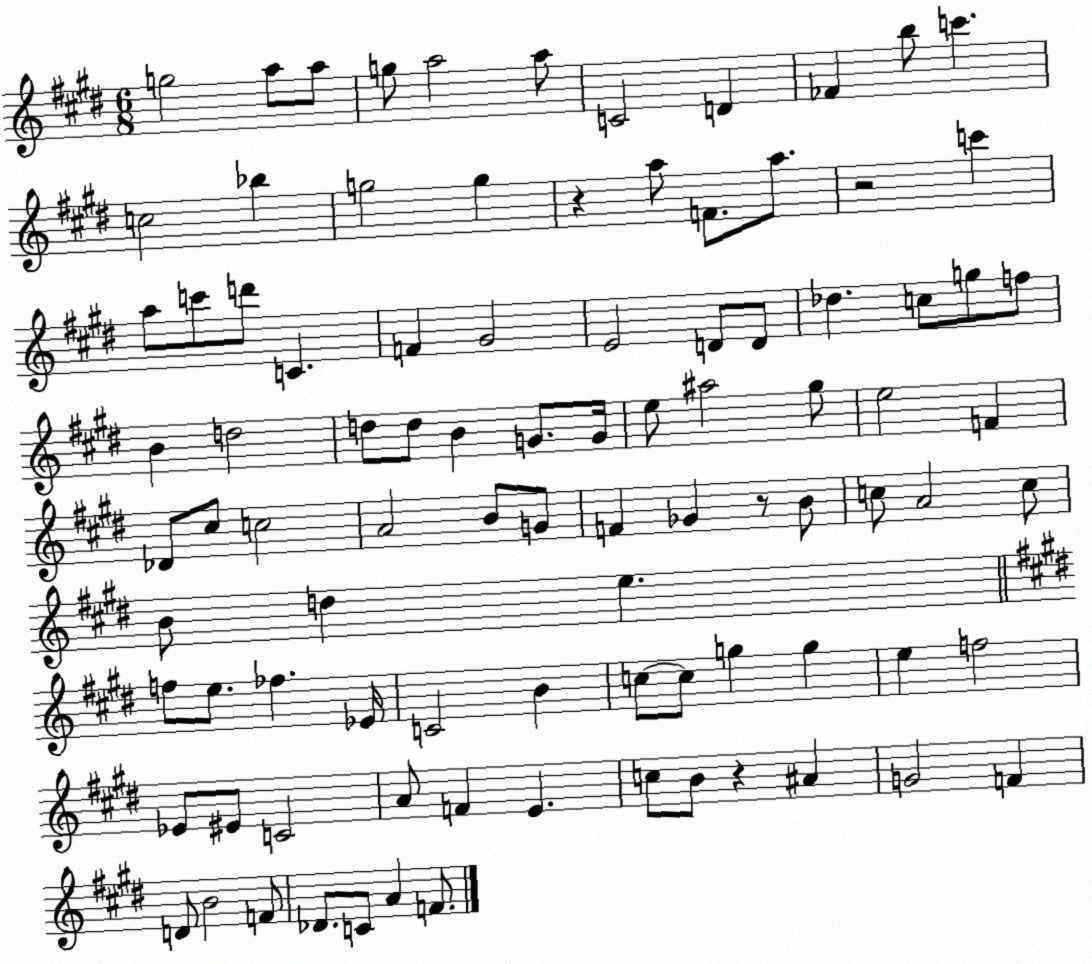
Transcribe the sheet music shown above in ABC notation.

X:1
T:
M:6/8
L:1/8
K:E
=g4 a a | =g a4 a | =C4 =D2 | _F2 b =c'3 |
=c4 _b2 | =g4 =g2 | z2 a =F3/2 a3/2 | z4 =c'2 |
a =c' =d' =C3 | =F2 G4 | E4 =D =D | _d3 =c =g =f |
B2 =d4 | =d =d B2 =G3/2 =G/2 | e ^a4 g | e4 =F2 |
_D c =c4 | A4 B =G | =F2 _G2 z B | =c A4 =c |
B =d2 e3 ||
K:E
=f e3/2 _f3 _E/2 | =C4 B2 | =c- =c =g2 =g2 | e2 =f4 |
_E ^E =C4 | A =F2 E3 | =c B z2 ^A2 | =G4 =F2 |
=D B4 =F | _D3/2 =C A2 =F3/2 |]